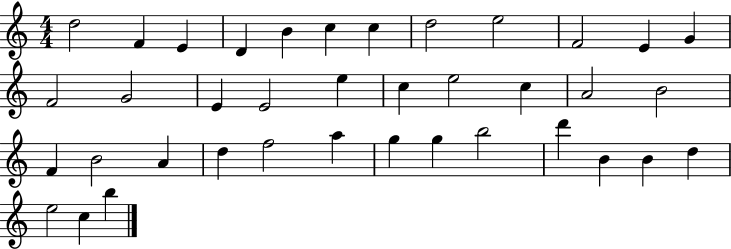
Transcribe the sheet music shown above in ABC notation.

X:1
T:
M:4/4
L:1/8
K:C
d4 F2 E2 | D2 B2 c2 c2 | d4 e4 | F4 E2 G2 |
F4 G4 | E2 E4 e2 | c2 e4 c2 | A4 B4 |
F2 B4 A2 | d2 f4 a2 | g2 g2 b4 | d'2 B2 B2 d2 |
e4 c2 b2 |]